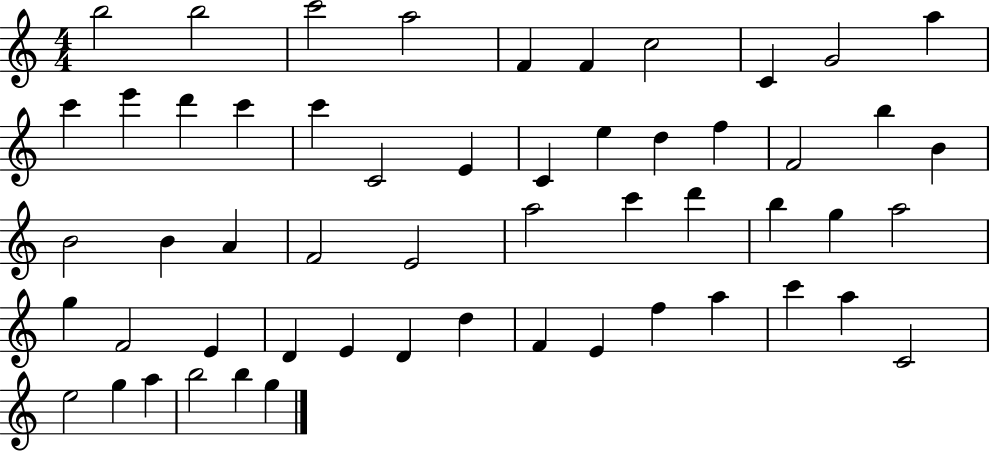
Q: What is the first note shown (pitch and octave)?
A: B5